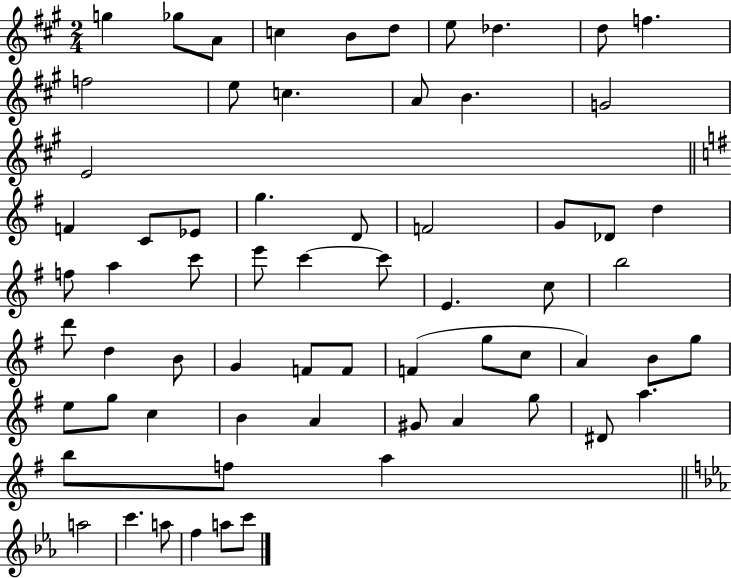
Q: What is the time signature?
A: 2/4